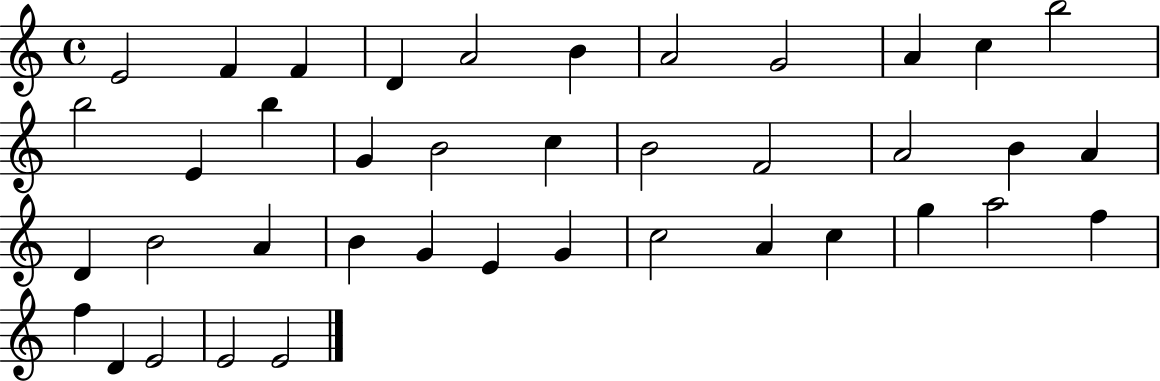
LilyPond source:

{
  \clef treble
  \time 4/4
  \defaultTimeSignature
  \key c \major
  e'2 f'4 f'4 | d'4 a'2 b'4 | a'2 g'2 | a'4 c''4 b''2 | \break b''2 e'4 b''4 | g'4 b'2 c''4 | b'2 f'2 | a'2 b'4 a'4 | \break d'4 b'2 a'4 | b'4 g'4 e'4 g'4 | c''2 a'4 c''4 | g''4 a''2 f''4 | \break f''4 d'4 e'2 | e'2 e'2 | \bar "|."
}